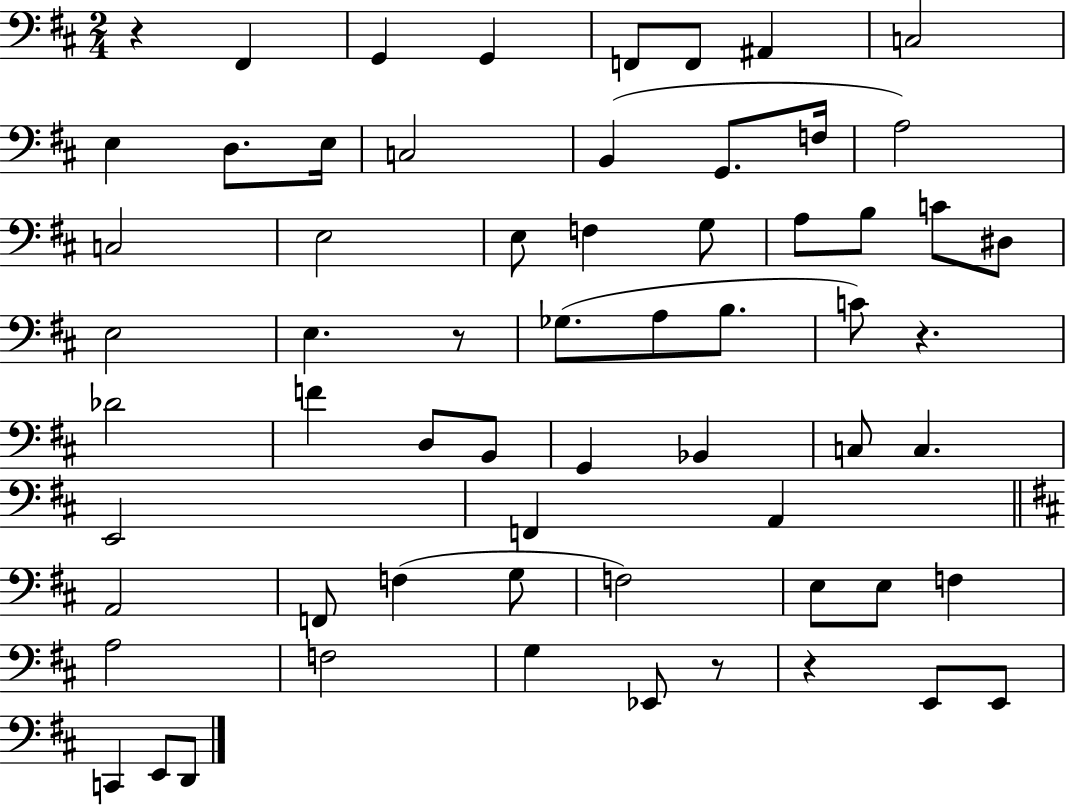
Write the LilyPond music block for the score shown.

{
  \clef bass
  \numericTimeSignature
  \time 2/4
  \key d \major
  r4 fis,4 | g,4 g,4 | f,8 f,8 ais,4 | c2 | \break e4 d8. e16 | c2 | b,4( g,8. f16 | a2) | \break c2 | e2 | e8 f4 g8 | a8 b8 c'8 dis8 | \break e2 | e4. r8 | ges8.( a8 b8. | c'8) r4. | \break des'2 | f'4 d8 b,8 | g,4 bes,4 | c8 c4. | \break e,2 | f,4 a,4 | \bar "||" \break \key b \minor a,2 | f,8 f4( g8 | f2) | e8 e8 f4 | \break a2 | f2 | g4 ees,8 r8 | r4 e,8 e,8 | \break c,4 e,8 d,8 | \bar "|."
}